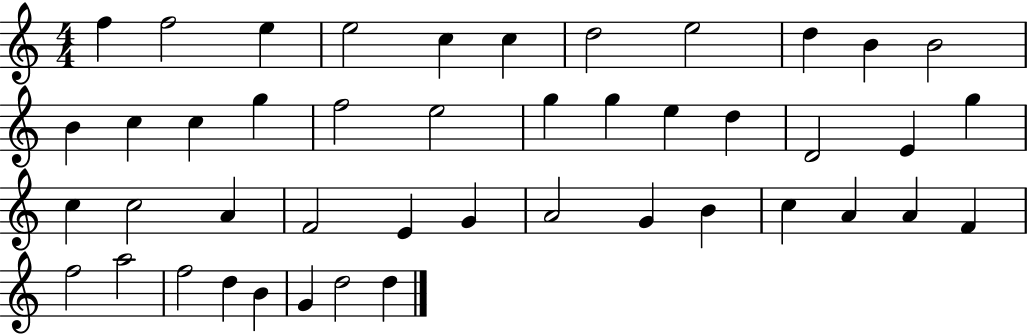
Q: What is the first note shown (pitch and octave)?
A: F5